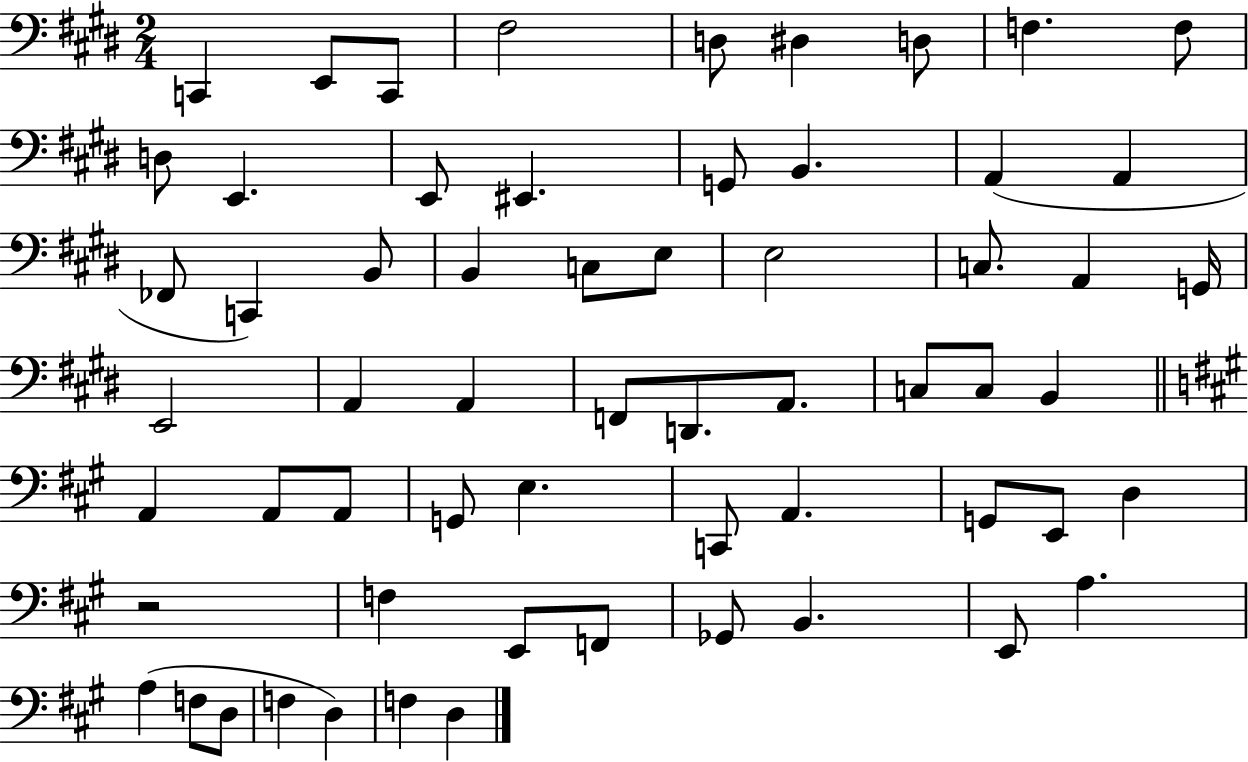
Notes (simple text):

C2/q E2/e C2/e F#3/h D3/e D#3/q D3/e F3/q. F3/e D3/e E2/q. E2/e E#2/q. G2/e B2/q. A2/q A2/q Fb2/e C2/q B2/e B2/q C3/e E3/e E3/h C3/e. A2/q G2/s E2/h A2/q A2/q F2/e D2/e. A2/e. C3/e C3/e B2/q A2/q A2/e A2/e G2/e E3/q. C2/e A2/q. G2/e E2/e D3/q R/h F3/q E2/e F2/e Gb2/e B2/q. E2/e A3/q. A3/q F3/e D3/e F3/q D3/q F3/q D3/q